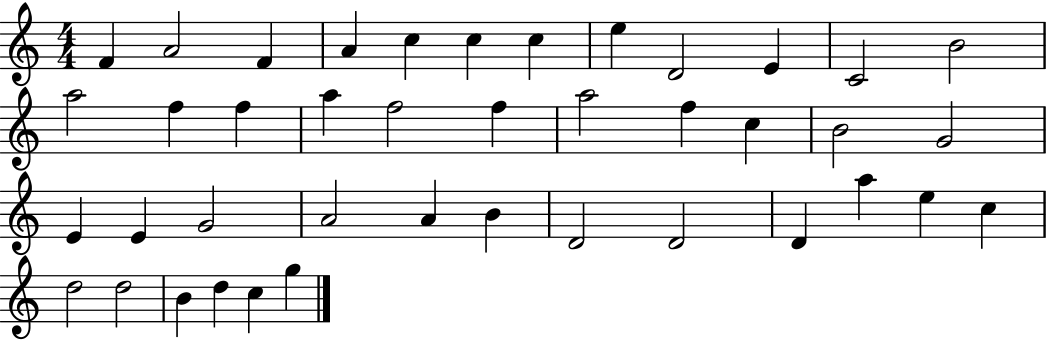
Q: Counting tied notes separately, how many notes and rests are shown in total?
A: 41